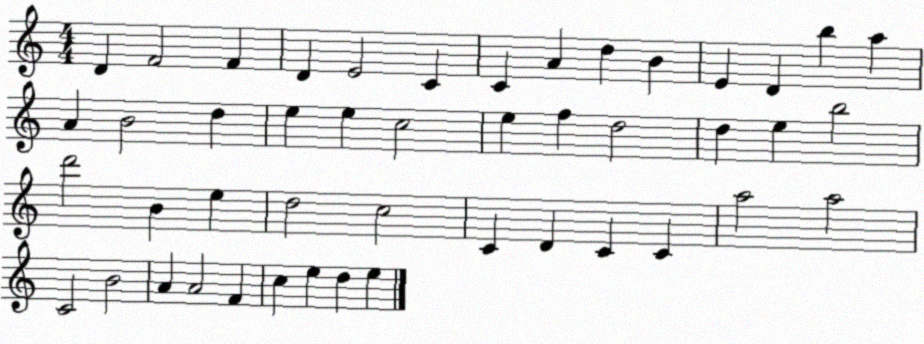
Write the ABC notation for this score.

X:1
T:
M:4/4
L:1/8
K:C
D2 F4 F2 | D2 E4 C2 | C2 A2 d2 B2 | E2 D2 b2 a2 |
A2 B4 d2 | e2 e2 c4 | e2 f2 d4 | d2 e2 b4 |
d'4 B2 e2 | d4 c4 | C2 D2 C2 C2 | a4 a4 |
C4 B4 | A2 A4 F2 | c2 e2 d2 e2 |]